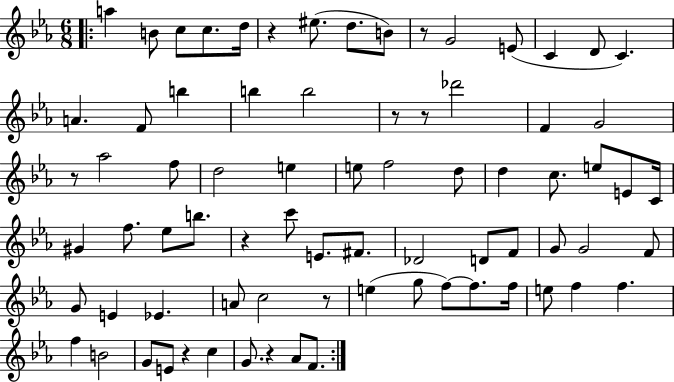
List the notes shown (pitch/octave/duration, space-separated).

A5/q B4/e C5/e C5/e. D5/s R/q E#5/e. D5/e. B4/e R/e G4/h E4/e C4/q D4/e C4/q. A4/q. F4/e B5/q B5/q B5/h R/e R/e Db6/h F4/q G4/h R/e Ab5/h F5/e D5/h E5/q E5/e F5/h D5/e D5/q C5/e. E5/e E4/e C4/s G#4/q F5/e. Eb5/e B5/e. R/q C6/e E4/e. F#4/e. Db4/h D4/e F4/e G4/e G4/h F4/e G4/e E4/q Eb4/q. A4/e C5/h R/e E5/q G5/e F5/e F5/e. F5/s E5/e F5/q F5/q. F5/q B4/h G4/e E4/e R/q C5/q G4/e. R/q Ab4/e F4/e.